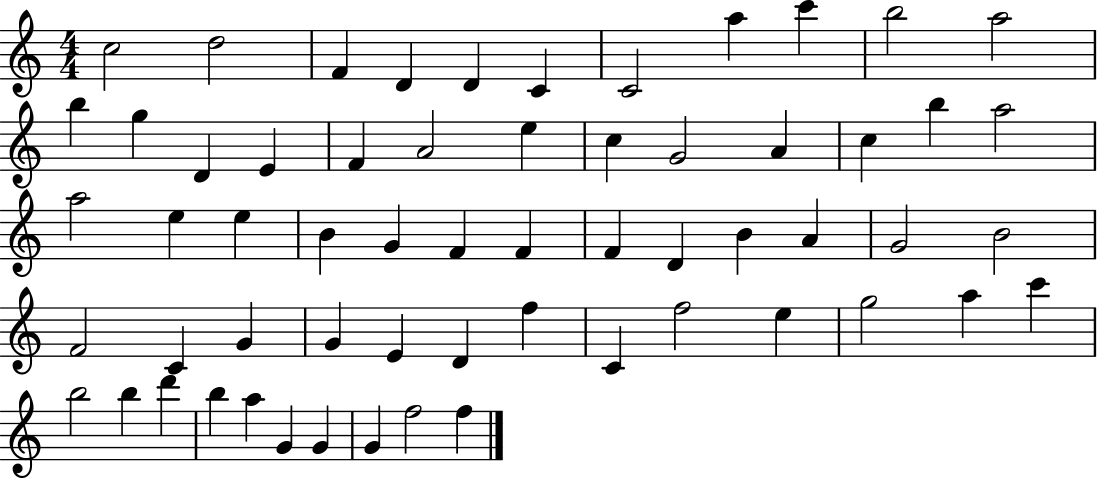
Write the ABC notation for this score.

X:1
T:
M:4/4
L:1/8
K:C
c4 d4 | F2 D2 D2 C2 | C4 a2 c'2 | b4 a4 |
b2 g2 D2 E2 | F2 A4 e2 | c2 G4 A2 | c2 b2 a4 |
a4 e2 e2 | B2 G2 F2 F2 | F2 D2 B2 A2 | G4 B4 |
F4 C2 G2 | G2 E2 D2 f2 | C2 f4 e2 | g4 a2 c'2 |
b4 b2 d'2 | b2 a2 G2 G2 | G2 f4 f2 |]